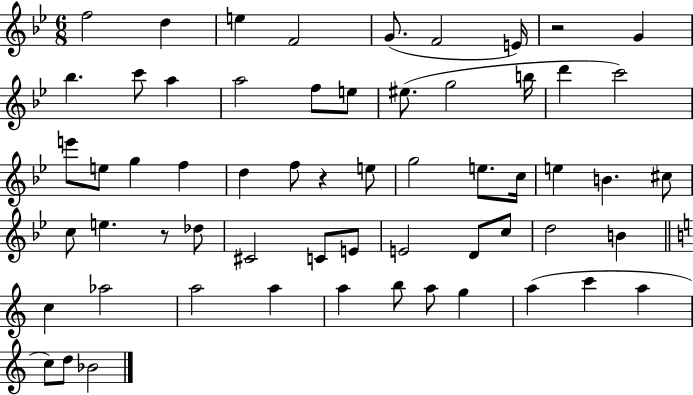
X:1
T:
M:6/8
L:1/8
K:Bb
f4 d2 | =e2 F4 | (G3/2 F4 =E/2) | z4 G2 |
b3 c' a2 | a4 f =e | (^e3/2 g4 =b/2 | d'2 c'4) |
=e' =e g2 f2 | d2 f z2 =e | g4 =e3/2 c/2 | =e2 =B3 ^c |
c =e3 z _d | ^C4 =C =E | =E4 D c | d4 =B2 ||
K:Am
c2 _a4 | a4 a2 | a2 b a g2 | (a2 c'2 a2 |
c) d _B4 |]